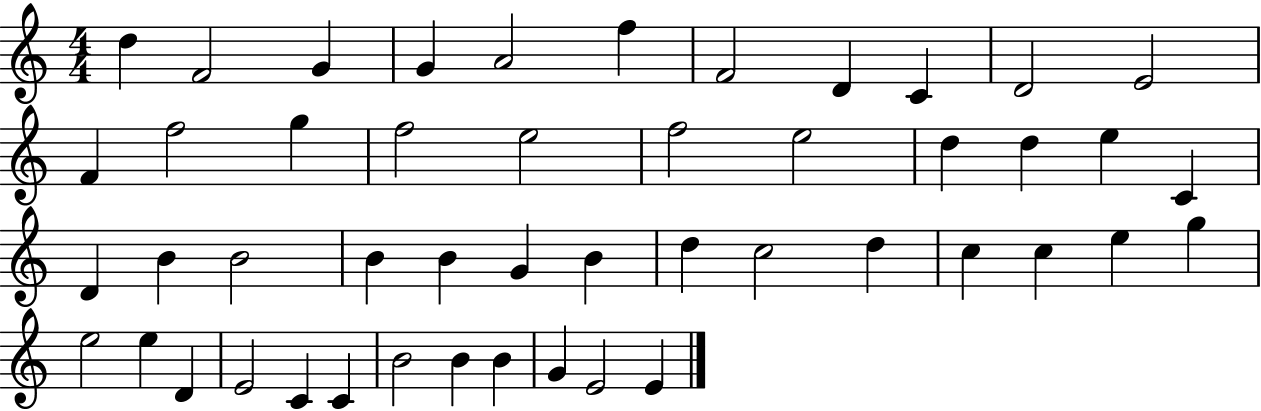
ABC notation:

X:1
T:
M:4/4
L:1/8
K:C
d2 F4 G2 | G2 A4 f2 | F4 D2 C2 | D4 E4 |
F2 f4 g2 | f4 e4 | f4 e4 | d2 d2 e2 C2 |
D2 B2 B4 | B2 B2 G2 B2 | d2 c4 d2 | c2 c2 e2 g2 |
e4 e2 D2 | E4 C2 C2 | B4 B2 B2 | G2 E4 E2 |]